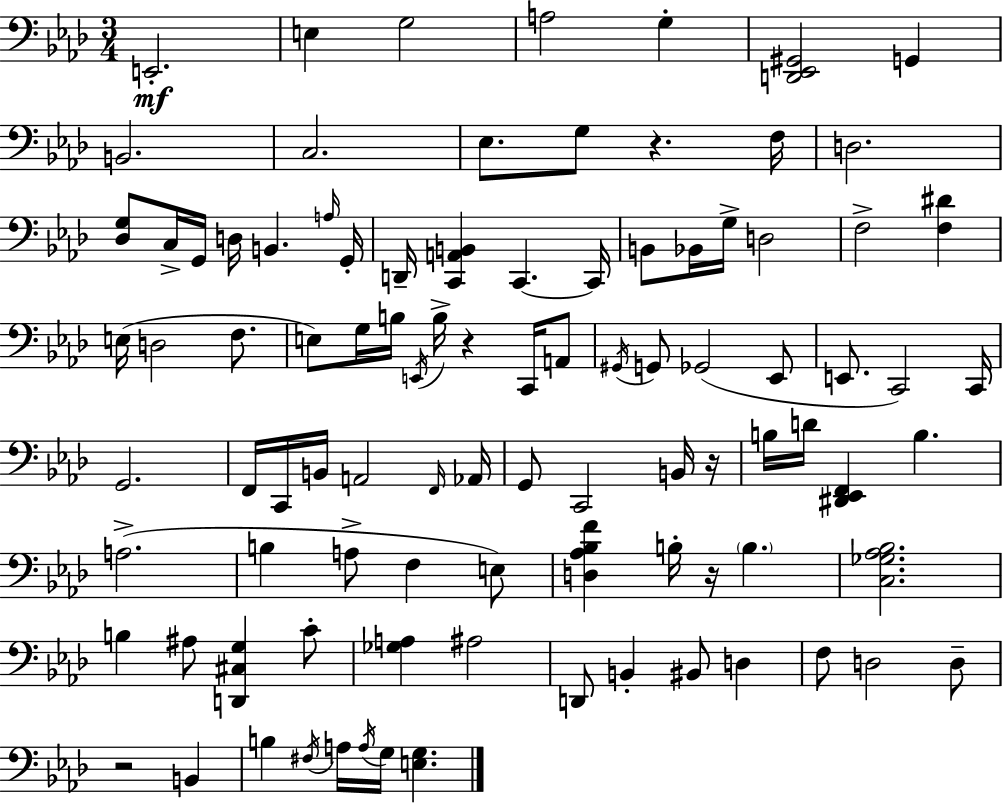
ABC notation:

X:1
T:
M:3/4
L:1/8
K:Fm clef=bass
!mf!.=E,,6 | =E,2 G,4 | =A,4 .G,2 | [=D,,E,,^G,,]4 =G,,2 |
=B,,6 | C,6 | E,3/2 G, z3 F,/2 | =D,6 |
[D,G,] !accent!C,/2 G,,/2 =D,/2 =B,,3 {=A,/2} .G,,/2 | !tenuto!=D,,/2 [C,,=A,,=B,,]2 C,,3- C,,/2 | =B,, _B,,/2 !accent!G,/2 =D,4 | !accent!F,4 [F,^D]2 |
(=E,/2 =D,4 F,3/2 | =E,) G,/2 =B,/2 {/=E,,/2} !accent!=B,/2 z2 C,,/2 =A,, | {/^G,,/2} =G,, (_G,,4 E,, | =E,,3/2 C,,4) C,,/2 |
G,,6 | F,,/2 C,,/2 =B,,/2 =A,,4 {F,,/2} _A,,/2 | G,, C,,4 =B,,/2 z/2 | =B,/2 =D/2 [^D,,E,,F,,]2 =B,3 |
(!accent!=A,6 | =B,2 !accent!=A, F,2 =E,) | [=D,A,B,F]2 .=B,/2 z/2 =B,3 | [C,_G,A,B,]6 |
=B,2 ^A, [=D,,^C,G,]2 .=C | [_G,=A,]2 ^A,4 | =D,, .=B,,2 ^B,, =D,2 | F, =D,4 !tenuto!=D, |
z4 =B,,2 | =B,2 {/^F,/2} =A,/2 {/=A,/2} G,/2 [=E,G,]3 |]